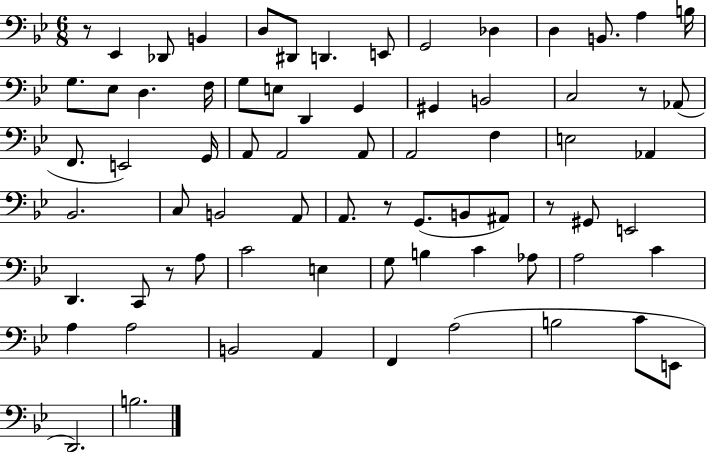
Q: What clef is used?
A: bass